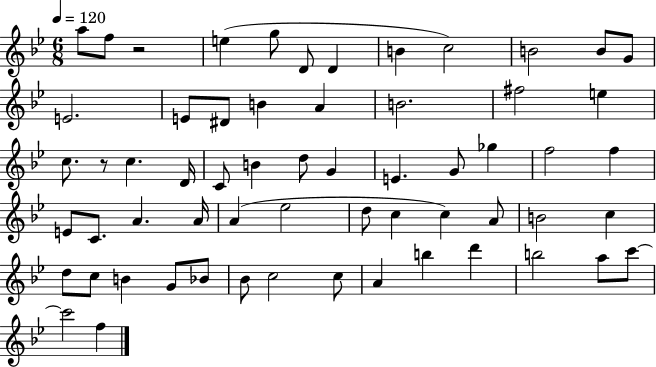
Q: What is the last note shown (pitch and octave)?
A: F5